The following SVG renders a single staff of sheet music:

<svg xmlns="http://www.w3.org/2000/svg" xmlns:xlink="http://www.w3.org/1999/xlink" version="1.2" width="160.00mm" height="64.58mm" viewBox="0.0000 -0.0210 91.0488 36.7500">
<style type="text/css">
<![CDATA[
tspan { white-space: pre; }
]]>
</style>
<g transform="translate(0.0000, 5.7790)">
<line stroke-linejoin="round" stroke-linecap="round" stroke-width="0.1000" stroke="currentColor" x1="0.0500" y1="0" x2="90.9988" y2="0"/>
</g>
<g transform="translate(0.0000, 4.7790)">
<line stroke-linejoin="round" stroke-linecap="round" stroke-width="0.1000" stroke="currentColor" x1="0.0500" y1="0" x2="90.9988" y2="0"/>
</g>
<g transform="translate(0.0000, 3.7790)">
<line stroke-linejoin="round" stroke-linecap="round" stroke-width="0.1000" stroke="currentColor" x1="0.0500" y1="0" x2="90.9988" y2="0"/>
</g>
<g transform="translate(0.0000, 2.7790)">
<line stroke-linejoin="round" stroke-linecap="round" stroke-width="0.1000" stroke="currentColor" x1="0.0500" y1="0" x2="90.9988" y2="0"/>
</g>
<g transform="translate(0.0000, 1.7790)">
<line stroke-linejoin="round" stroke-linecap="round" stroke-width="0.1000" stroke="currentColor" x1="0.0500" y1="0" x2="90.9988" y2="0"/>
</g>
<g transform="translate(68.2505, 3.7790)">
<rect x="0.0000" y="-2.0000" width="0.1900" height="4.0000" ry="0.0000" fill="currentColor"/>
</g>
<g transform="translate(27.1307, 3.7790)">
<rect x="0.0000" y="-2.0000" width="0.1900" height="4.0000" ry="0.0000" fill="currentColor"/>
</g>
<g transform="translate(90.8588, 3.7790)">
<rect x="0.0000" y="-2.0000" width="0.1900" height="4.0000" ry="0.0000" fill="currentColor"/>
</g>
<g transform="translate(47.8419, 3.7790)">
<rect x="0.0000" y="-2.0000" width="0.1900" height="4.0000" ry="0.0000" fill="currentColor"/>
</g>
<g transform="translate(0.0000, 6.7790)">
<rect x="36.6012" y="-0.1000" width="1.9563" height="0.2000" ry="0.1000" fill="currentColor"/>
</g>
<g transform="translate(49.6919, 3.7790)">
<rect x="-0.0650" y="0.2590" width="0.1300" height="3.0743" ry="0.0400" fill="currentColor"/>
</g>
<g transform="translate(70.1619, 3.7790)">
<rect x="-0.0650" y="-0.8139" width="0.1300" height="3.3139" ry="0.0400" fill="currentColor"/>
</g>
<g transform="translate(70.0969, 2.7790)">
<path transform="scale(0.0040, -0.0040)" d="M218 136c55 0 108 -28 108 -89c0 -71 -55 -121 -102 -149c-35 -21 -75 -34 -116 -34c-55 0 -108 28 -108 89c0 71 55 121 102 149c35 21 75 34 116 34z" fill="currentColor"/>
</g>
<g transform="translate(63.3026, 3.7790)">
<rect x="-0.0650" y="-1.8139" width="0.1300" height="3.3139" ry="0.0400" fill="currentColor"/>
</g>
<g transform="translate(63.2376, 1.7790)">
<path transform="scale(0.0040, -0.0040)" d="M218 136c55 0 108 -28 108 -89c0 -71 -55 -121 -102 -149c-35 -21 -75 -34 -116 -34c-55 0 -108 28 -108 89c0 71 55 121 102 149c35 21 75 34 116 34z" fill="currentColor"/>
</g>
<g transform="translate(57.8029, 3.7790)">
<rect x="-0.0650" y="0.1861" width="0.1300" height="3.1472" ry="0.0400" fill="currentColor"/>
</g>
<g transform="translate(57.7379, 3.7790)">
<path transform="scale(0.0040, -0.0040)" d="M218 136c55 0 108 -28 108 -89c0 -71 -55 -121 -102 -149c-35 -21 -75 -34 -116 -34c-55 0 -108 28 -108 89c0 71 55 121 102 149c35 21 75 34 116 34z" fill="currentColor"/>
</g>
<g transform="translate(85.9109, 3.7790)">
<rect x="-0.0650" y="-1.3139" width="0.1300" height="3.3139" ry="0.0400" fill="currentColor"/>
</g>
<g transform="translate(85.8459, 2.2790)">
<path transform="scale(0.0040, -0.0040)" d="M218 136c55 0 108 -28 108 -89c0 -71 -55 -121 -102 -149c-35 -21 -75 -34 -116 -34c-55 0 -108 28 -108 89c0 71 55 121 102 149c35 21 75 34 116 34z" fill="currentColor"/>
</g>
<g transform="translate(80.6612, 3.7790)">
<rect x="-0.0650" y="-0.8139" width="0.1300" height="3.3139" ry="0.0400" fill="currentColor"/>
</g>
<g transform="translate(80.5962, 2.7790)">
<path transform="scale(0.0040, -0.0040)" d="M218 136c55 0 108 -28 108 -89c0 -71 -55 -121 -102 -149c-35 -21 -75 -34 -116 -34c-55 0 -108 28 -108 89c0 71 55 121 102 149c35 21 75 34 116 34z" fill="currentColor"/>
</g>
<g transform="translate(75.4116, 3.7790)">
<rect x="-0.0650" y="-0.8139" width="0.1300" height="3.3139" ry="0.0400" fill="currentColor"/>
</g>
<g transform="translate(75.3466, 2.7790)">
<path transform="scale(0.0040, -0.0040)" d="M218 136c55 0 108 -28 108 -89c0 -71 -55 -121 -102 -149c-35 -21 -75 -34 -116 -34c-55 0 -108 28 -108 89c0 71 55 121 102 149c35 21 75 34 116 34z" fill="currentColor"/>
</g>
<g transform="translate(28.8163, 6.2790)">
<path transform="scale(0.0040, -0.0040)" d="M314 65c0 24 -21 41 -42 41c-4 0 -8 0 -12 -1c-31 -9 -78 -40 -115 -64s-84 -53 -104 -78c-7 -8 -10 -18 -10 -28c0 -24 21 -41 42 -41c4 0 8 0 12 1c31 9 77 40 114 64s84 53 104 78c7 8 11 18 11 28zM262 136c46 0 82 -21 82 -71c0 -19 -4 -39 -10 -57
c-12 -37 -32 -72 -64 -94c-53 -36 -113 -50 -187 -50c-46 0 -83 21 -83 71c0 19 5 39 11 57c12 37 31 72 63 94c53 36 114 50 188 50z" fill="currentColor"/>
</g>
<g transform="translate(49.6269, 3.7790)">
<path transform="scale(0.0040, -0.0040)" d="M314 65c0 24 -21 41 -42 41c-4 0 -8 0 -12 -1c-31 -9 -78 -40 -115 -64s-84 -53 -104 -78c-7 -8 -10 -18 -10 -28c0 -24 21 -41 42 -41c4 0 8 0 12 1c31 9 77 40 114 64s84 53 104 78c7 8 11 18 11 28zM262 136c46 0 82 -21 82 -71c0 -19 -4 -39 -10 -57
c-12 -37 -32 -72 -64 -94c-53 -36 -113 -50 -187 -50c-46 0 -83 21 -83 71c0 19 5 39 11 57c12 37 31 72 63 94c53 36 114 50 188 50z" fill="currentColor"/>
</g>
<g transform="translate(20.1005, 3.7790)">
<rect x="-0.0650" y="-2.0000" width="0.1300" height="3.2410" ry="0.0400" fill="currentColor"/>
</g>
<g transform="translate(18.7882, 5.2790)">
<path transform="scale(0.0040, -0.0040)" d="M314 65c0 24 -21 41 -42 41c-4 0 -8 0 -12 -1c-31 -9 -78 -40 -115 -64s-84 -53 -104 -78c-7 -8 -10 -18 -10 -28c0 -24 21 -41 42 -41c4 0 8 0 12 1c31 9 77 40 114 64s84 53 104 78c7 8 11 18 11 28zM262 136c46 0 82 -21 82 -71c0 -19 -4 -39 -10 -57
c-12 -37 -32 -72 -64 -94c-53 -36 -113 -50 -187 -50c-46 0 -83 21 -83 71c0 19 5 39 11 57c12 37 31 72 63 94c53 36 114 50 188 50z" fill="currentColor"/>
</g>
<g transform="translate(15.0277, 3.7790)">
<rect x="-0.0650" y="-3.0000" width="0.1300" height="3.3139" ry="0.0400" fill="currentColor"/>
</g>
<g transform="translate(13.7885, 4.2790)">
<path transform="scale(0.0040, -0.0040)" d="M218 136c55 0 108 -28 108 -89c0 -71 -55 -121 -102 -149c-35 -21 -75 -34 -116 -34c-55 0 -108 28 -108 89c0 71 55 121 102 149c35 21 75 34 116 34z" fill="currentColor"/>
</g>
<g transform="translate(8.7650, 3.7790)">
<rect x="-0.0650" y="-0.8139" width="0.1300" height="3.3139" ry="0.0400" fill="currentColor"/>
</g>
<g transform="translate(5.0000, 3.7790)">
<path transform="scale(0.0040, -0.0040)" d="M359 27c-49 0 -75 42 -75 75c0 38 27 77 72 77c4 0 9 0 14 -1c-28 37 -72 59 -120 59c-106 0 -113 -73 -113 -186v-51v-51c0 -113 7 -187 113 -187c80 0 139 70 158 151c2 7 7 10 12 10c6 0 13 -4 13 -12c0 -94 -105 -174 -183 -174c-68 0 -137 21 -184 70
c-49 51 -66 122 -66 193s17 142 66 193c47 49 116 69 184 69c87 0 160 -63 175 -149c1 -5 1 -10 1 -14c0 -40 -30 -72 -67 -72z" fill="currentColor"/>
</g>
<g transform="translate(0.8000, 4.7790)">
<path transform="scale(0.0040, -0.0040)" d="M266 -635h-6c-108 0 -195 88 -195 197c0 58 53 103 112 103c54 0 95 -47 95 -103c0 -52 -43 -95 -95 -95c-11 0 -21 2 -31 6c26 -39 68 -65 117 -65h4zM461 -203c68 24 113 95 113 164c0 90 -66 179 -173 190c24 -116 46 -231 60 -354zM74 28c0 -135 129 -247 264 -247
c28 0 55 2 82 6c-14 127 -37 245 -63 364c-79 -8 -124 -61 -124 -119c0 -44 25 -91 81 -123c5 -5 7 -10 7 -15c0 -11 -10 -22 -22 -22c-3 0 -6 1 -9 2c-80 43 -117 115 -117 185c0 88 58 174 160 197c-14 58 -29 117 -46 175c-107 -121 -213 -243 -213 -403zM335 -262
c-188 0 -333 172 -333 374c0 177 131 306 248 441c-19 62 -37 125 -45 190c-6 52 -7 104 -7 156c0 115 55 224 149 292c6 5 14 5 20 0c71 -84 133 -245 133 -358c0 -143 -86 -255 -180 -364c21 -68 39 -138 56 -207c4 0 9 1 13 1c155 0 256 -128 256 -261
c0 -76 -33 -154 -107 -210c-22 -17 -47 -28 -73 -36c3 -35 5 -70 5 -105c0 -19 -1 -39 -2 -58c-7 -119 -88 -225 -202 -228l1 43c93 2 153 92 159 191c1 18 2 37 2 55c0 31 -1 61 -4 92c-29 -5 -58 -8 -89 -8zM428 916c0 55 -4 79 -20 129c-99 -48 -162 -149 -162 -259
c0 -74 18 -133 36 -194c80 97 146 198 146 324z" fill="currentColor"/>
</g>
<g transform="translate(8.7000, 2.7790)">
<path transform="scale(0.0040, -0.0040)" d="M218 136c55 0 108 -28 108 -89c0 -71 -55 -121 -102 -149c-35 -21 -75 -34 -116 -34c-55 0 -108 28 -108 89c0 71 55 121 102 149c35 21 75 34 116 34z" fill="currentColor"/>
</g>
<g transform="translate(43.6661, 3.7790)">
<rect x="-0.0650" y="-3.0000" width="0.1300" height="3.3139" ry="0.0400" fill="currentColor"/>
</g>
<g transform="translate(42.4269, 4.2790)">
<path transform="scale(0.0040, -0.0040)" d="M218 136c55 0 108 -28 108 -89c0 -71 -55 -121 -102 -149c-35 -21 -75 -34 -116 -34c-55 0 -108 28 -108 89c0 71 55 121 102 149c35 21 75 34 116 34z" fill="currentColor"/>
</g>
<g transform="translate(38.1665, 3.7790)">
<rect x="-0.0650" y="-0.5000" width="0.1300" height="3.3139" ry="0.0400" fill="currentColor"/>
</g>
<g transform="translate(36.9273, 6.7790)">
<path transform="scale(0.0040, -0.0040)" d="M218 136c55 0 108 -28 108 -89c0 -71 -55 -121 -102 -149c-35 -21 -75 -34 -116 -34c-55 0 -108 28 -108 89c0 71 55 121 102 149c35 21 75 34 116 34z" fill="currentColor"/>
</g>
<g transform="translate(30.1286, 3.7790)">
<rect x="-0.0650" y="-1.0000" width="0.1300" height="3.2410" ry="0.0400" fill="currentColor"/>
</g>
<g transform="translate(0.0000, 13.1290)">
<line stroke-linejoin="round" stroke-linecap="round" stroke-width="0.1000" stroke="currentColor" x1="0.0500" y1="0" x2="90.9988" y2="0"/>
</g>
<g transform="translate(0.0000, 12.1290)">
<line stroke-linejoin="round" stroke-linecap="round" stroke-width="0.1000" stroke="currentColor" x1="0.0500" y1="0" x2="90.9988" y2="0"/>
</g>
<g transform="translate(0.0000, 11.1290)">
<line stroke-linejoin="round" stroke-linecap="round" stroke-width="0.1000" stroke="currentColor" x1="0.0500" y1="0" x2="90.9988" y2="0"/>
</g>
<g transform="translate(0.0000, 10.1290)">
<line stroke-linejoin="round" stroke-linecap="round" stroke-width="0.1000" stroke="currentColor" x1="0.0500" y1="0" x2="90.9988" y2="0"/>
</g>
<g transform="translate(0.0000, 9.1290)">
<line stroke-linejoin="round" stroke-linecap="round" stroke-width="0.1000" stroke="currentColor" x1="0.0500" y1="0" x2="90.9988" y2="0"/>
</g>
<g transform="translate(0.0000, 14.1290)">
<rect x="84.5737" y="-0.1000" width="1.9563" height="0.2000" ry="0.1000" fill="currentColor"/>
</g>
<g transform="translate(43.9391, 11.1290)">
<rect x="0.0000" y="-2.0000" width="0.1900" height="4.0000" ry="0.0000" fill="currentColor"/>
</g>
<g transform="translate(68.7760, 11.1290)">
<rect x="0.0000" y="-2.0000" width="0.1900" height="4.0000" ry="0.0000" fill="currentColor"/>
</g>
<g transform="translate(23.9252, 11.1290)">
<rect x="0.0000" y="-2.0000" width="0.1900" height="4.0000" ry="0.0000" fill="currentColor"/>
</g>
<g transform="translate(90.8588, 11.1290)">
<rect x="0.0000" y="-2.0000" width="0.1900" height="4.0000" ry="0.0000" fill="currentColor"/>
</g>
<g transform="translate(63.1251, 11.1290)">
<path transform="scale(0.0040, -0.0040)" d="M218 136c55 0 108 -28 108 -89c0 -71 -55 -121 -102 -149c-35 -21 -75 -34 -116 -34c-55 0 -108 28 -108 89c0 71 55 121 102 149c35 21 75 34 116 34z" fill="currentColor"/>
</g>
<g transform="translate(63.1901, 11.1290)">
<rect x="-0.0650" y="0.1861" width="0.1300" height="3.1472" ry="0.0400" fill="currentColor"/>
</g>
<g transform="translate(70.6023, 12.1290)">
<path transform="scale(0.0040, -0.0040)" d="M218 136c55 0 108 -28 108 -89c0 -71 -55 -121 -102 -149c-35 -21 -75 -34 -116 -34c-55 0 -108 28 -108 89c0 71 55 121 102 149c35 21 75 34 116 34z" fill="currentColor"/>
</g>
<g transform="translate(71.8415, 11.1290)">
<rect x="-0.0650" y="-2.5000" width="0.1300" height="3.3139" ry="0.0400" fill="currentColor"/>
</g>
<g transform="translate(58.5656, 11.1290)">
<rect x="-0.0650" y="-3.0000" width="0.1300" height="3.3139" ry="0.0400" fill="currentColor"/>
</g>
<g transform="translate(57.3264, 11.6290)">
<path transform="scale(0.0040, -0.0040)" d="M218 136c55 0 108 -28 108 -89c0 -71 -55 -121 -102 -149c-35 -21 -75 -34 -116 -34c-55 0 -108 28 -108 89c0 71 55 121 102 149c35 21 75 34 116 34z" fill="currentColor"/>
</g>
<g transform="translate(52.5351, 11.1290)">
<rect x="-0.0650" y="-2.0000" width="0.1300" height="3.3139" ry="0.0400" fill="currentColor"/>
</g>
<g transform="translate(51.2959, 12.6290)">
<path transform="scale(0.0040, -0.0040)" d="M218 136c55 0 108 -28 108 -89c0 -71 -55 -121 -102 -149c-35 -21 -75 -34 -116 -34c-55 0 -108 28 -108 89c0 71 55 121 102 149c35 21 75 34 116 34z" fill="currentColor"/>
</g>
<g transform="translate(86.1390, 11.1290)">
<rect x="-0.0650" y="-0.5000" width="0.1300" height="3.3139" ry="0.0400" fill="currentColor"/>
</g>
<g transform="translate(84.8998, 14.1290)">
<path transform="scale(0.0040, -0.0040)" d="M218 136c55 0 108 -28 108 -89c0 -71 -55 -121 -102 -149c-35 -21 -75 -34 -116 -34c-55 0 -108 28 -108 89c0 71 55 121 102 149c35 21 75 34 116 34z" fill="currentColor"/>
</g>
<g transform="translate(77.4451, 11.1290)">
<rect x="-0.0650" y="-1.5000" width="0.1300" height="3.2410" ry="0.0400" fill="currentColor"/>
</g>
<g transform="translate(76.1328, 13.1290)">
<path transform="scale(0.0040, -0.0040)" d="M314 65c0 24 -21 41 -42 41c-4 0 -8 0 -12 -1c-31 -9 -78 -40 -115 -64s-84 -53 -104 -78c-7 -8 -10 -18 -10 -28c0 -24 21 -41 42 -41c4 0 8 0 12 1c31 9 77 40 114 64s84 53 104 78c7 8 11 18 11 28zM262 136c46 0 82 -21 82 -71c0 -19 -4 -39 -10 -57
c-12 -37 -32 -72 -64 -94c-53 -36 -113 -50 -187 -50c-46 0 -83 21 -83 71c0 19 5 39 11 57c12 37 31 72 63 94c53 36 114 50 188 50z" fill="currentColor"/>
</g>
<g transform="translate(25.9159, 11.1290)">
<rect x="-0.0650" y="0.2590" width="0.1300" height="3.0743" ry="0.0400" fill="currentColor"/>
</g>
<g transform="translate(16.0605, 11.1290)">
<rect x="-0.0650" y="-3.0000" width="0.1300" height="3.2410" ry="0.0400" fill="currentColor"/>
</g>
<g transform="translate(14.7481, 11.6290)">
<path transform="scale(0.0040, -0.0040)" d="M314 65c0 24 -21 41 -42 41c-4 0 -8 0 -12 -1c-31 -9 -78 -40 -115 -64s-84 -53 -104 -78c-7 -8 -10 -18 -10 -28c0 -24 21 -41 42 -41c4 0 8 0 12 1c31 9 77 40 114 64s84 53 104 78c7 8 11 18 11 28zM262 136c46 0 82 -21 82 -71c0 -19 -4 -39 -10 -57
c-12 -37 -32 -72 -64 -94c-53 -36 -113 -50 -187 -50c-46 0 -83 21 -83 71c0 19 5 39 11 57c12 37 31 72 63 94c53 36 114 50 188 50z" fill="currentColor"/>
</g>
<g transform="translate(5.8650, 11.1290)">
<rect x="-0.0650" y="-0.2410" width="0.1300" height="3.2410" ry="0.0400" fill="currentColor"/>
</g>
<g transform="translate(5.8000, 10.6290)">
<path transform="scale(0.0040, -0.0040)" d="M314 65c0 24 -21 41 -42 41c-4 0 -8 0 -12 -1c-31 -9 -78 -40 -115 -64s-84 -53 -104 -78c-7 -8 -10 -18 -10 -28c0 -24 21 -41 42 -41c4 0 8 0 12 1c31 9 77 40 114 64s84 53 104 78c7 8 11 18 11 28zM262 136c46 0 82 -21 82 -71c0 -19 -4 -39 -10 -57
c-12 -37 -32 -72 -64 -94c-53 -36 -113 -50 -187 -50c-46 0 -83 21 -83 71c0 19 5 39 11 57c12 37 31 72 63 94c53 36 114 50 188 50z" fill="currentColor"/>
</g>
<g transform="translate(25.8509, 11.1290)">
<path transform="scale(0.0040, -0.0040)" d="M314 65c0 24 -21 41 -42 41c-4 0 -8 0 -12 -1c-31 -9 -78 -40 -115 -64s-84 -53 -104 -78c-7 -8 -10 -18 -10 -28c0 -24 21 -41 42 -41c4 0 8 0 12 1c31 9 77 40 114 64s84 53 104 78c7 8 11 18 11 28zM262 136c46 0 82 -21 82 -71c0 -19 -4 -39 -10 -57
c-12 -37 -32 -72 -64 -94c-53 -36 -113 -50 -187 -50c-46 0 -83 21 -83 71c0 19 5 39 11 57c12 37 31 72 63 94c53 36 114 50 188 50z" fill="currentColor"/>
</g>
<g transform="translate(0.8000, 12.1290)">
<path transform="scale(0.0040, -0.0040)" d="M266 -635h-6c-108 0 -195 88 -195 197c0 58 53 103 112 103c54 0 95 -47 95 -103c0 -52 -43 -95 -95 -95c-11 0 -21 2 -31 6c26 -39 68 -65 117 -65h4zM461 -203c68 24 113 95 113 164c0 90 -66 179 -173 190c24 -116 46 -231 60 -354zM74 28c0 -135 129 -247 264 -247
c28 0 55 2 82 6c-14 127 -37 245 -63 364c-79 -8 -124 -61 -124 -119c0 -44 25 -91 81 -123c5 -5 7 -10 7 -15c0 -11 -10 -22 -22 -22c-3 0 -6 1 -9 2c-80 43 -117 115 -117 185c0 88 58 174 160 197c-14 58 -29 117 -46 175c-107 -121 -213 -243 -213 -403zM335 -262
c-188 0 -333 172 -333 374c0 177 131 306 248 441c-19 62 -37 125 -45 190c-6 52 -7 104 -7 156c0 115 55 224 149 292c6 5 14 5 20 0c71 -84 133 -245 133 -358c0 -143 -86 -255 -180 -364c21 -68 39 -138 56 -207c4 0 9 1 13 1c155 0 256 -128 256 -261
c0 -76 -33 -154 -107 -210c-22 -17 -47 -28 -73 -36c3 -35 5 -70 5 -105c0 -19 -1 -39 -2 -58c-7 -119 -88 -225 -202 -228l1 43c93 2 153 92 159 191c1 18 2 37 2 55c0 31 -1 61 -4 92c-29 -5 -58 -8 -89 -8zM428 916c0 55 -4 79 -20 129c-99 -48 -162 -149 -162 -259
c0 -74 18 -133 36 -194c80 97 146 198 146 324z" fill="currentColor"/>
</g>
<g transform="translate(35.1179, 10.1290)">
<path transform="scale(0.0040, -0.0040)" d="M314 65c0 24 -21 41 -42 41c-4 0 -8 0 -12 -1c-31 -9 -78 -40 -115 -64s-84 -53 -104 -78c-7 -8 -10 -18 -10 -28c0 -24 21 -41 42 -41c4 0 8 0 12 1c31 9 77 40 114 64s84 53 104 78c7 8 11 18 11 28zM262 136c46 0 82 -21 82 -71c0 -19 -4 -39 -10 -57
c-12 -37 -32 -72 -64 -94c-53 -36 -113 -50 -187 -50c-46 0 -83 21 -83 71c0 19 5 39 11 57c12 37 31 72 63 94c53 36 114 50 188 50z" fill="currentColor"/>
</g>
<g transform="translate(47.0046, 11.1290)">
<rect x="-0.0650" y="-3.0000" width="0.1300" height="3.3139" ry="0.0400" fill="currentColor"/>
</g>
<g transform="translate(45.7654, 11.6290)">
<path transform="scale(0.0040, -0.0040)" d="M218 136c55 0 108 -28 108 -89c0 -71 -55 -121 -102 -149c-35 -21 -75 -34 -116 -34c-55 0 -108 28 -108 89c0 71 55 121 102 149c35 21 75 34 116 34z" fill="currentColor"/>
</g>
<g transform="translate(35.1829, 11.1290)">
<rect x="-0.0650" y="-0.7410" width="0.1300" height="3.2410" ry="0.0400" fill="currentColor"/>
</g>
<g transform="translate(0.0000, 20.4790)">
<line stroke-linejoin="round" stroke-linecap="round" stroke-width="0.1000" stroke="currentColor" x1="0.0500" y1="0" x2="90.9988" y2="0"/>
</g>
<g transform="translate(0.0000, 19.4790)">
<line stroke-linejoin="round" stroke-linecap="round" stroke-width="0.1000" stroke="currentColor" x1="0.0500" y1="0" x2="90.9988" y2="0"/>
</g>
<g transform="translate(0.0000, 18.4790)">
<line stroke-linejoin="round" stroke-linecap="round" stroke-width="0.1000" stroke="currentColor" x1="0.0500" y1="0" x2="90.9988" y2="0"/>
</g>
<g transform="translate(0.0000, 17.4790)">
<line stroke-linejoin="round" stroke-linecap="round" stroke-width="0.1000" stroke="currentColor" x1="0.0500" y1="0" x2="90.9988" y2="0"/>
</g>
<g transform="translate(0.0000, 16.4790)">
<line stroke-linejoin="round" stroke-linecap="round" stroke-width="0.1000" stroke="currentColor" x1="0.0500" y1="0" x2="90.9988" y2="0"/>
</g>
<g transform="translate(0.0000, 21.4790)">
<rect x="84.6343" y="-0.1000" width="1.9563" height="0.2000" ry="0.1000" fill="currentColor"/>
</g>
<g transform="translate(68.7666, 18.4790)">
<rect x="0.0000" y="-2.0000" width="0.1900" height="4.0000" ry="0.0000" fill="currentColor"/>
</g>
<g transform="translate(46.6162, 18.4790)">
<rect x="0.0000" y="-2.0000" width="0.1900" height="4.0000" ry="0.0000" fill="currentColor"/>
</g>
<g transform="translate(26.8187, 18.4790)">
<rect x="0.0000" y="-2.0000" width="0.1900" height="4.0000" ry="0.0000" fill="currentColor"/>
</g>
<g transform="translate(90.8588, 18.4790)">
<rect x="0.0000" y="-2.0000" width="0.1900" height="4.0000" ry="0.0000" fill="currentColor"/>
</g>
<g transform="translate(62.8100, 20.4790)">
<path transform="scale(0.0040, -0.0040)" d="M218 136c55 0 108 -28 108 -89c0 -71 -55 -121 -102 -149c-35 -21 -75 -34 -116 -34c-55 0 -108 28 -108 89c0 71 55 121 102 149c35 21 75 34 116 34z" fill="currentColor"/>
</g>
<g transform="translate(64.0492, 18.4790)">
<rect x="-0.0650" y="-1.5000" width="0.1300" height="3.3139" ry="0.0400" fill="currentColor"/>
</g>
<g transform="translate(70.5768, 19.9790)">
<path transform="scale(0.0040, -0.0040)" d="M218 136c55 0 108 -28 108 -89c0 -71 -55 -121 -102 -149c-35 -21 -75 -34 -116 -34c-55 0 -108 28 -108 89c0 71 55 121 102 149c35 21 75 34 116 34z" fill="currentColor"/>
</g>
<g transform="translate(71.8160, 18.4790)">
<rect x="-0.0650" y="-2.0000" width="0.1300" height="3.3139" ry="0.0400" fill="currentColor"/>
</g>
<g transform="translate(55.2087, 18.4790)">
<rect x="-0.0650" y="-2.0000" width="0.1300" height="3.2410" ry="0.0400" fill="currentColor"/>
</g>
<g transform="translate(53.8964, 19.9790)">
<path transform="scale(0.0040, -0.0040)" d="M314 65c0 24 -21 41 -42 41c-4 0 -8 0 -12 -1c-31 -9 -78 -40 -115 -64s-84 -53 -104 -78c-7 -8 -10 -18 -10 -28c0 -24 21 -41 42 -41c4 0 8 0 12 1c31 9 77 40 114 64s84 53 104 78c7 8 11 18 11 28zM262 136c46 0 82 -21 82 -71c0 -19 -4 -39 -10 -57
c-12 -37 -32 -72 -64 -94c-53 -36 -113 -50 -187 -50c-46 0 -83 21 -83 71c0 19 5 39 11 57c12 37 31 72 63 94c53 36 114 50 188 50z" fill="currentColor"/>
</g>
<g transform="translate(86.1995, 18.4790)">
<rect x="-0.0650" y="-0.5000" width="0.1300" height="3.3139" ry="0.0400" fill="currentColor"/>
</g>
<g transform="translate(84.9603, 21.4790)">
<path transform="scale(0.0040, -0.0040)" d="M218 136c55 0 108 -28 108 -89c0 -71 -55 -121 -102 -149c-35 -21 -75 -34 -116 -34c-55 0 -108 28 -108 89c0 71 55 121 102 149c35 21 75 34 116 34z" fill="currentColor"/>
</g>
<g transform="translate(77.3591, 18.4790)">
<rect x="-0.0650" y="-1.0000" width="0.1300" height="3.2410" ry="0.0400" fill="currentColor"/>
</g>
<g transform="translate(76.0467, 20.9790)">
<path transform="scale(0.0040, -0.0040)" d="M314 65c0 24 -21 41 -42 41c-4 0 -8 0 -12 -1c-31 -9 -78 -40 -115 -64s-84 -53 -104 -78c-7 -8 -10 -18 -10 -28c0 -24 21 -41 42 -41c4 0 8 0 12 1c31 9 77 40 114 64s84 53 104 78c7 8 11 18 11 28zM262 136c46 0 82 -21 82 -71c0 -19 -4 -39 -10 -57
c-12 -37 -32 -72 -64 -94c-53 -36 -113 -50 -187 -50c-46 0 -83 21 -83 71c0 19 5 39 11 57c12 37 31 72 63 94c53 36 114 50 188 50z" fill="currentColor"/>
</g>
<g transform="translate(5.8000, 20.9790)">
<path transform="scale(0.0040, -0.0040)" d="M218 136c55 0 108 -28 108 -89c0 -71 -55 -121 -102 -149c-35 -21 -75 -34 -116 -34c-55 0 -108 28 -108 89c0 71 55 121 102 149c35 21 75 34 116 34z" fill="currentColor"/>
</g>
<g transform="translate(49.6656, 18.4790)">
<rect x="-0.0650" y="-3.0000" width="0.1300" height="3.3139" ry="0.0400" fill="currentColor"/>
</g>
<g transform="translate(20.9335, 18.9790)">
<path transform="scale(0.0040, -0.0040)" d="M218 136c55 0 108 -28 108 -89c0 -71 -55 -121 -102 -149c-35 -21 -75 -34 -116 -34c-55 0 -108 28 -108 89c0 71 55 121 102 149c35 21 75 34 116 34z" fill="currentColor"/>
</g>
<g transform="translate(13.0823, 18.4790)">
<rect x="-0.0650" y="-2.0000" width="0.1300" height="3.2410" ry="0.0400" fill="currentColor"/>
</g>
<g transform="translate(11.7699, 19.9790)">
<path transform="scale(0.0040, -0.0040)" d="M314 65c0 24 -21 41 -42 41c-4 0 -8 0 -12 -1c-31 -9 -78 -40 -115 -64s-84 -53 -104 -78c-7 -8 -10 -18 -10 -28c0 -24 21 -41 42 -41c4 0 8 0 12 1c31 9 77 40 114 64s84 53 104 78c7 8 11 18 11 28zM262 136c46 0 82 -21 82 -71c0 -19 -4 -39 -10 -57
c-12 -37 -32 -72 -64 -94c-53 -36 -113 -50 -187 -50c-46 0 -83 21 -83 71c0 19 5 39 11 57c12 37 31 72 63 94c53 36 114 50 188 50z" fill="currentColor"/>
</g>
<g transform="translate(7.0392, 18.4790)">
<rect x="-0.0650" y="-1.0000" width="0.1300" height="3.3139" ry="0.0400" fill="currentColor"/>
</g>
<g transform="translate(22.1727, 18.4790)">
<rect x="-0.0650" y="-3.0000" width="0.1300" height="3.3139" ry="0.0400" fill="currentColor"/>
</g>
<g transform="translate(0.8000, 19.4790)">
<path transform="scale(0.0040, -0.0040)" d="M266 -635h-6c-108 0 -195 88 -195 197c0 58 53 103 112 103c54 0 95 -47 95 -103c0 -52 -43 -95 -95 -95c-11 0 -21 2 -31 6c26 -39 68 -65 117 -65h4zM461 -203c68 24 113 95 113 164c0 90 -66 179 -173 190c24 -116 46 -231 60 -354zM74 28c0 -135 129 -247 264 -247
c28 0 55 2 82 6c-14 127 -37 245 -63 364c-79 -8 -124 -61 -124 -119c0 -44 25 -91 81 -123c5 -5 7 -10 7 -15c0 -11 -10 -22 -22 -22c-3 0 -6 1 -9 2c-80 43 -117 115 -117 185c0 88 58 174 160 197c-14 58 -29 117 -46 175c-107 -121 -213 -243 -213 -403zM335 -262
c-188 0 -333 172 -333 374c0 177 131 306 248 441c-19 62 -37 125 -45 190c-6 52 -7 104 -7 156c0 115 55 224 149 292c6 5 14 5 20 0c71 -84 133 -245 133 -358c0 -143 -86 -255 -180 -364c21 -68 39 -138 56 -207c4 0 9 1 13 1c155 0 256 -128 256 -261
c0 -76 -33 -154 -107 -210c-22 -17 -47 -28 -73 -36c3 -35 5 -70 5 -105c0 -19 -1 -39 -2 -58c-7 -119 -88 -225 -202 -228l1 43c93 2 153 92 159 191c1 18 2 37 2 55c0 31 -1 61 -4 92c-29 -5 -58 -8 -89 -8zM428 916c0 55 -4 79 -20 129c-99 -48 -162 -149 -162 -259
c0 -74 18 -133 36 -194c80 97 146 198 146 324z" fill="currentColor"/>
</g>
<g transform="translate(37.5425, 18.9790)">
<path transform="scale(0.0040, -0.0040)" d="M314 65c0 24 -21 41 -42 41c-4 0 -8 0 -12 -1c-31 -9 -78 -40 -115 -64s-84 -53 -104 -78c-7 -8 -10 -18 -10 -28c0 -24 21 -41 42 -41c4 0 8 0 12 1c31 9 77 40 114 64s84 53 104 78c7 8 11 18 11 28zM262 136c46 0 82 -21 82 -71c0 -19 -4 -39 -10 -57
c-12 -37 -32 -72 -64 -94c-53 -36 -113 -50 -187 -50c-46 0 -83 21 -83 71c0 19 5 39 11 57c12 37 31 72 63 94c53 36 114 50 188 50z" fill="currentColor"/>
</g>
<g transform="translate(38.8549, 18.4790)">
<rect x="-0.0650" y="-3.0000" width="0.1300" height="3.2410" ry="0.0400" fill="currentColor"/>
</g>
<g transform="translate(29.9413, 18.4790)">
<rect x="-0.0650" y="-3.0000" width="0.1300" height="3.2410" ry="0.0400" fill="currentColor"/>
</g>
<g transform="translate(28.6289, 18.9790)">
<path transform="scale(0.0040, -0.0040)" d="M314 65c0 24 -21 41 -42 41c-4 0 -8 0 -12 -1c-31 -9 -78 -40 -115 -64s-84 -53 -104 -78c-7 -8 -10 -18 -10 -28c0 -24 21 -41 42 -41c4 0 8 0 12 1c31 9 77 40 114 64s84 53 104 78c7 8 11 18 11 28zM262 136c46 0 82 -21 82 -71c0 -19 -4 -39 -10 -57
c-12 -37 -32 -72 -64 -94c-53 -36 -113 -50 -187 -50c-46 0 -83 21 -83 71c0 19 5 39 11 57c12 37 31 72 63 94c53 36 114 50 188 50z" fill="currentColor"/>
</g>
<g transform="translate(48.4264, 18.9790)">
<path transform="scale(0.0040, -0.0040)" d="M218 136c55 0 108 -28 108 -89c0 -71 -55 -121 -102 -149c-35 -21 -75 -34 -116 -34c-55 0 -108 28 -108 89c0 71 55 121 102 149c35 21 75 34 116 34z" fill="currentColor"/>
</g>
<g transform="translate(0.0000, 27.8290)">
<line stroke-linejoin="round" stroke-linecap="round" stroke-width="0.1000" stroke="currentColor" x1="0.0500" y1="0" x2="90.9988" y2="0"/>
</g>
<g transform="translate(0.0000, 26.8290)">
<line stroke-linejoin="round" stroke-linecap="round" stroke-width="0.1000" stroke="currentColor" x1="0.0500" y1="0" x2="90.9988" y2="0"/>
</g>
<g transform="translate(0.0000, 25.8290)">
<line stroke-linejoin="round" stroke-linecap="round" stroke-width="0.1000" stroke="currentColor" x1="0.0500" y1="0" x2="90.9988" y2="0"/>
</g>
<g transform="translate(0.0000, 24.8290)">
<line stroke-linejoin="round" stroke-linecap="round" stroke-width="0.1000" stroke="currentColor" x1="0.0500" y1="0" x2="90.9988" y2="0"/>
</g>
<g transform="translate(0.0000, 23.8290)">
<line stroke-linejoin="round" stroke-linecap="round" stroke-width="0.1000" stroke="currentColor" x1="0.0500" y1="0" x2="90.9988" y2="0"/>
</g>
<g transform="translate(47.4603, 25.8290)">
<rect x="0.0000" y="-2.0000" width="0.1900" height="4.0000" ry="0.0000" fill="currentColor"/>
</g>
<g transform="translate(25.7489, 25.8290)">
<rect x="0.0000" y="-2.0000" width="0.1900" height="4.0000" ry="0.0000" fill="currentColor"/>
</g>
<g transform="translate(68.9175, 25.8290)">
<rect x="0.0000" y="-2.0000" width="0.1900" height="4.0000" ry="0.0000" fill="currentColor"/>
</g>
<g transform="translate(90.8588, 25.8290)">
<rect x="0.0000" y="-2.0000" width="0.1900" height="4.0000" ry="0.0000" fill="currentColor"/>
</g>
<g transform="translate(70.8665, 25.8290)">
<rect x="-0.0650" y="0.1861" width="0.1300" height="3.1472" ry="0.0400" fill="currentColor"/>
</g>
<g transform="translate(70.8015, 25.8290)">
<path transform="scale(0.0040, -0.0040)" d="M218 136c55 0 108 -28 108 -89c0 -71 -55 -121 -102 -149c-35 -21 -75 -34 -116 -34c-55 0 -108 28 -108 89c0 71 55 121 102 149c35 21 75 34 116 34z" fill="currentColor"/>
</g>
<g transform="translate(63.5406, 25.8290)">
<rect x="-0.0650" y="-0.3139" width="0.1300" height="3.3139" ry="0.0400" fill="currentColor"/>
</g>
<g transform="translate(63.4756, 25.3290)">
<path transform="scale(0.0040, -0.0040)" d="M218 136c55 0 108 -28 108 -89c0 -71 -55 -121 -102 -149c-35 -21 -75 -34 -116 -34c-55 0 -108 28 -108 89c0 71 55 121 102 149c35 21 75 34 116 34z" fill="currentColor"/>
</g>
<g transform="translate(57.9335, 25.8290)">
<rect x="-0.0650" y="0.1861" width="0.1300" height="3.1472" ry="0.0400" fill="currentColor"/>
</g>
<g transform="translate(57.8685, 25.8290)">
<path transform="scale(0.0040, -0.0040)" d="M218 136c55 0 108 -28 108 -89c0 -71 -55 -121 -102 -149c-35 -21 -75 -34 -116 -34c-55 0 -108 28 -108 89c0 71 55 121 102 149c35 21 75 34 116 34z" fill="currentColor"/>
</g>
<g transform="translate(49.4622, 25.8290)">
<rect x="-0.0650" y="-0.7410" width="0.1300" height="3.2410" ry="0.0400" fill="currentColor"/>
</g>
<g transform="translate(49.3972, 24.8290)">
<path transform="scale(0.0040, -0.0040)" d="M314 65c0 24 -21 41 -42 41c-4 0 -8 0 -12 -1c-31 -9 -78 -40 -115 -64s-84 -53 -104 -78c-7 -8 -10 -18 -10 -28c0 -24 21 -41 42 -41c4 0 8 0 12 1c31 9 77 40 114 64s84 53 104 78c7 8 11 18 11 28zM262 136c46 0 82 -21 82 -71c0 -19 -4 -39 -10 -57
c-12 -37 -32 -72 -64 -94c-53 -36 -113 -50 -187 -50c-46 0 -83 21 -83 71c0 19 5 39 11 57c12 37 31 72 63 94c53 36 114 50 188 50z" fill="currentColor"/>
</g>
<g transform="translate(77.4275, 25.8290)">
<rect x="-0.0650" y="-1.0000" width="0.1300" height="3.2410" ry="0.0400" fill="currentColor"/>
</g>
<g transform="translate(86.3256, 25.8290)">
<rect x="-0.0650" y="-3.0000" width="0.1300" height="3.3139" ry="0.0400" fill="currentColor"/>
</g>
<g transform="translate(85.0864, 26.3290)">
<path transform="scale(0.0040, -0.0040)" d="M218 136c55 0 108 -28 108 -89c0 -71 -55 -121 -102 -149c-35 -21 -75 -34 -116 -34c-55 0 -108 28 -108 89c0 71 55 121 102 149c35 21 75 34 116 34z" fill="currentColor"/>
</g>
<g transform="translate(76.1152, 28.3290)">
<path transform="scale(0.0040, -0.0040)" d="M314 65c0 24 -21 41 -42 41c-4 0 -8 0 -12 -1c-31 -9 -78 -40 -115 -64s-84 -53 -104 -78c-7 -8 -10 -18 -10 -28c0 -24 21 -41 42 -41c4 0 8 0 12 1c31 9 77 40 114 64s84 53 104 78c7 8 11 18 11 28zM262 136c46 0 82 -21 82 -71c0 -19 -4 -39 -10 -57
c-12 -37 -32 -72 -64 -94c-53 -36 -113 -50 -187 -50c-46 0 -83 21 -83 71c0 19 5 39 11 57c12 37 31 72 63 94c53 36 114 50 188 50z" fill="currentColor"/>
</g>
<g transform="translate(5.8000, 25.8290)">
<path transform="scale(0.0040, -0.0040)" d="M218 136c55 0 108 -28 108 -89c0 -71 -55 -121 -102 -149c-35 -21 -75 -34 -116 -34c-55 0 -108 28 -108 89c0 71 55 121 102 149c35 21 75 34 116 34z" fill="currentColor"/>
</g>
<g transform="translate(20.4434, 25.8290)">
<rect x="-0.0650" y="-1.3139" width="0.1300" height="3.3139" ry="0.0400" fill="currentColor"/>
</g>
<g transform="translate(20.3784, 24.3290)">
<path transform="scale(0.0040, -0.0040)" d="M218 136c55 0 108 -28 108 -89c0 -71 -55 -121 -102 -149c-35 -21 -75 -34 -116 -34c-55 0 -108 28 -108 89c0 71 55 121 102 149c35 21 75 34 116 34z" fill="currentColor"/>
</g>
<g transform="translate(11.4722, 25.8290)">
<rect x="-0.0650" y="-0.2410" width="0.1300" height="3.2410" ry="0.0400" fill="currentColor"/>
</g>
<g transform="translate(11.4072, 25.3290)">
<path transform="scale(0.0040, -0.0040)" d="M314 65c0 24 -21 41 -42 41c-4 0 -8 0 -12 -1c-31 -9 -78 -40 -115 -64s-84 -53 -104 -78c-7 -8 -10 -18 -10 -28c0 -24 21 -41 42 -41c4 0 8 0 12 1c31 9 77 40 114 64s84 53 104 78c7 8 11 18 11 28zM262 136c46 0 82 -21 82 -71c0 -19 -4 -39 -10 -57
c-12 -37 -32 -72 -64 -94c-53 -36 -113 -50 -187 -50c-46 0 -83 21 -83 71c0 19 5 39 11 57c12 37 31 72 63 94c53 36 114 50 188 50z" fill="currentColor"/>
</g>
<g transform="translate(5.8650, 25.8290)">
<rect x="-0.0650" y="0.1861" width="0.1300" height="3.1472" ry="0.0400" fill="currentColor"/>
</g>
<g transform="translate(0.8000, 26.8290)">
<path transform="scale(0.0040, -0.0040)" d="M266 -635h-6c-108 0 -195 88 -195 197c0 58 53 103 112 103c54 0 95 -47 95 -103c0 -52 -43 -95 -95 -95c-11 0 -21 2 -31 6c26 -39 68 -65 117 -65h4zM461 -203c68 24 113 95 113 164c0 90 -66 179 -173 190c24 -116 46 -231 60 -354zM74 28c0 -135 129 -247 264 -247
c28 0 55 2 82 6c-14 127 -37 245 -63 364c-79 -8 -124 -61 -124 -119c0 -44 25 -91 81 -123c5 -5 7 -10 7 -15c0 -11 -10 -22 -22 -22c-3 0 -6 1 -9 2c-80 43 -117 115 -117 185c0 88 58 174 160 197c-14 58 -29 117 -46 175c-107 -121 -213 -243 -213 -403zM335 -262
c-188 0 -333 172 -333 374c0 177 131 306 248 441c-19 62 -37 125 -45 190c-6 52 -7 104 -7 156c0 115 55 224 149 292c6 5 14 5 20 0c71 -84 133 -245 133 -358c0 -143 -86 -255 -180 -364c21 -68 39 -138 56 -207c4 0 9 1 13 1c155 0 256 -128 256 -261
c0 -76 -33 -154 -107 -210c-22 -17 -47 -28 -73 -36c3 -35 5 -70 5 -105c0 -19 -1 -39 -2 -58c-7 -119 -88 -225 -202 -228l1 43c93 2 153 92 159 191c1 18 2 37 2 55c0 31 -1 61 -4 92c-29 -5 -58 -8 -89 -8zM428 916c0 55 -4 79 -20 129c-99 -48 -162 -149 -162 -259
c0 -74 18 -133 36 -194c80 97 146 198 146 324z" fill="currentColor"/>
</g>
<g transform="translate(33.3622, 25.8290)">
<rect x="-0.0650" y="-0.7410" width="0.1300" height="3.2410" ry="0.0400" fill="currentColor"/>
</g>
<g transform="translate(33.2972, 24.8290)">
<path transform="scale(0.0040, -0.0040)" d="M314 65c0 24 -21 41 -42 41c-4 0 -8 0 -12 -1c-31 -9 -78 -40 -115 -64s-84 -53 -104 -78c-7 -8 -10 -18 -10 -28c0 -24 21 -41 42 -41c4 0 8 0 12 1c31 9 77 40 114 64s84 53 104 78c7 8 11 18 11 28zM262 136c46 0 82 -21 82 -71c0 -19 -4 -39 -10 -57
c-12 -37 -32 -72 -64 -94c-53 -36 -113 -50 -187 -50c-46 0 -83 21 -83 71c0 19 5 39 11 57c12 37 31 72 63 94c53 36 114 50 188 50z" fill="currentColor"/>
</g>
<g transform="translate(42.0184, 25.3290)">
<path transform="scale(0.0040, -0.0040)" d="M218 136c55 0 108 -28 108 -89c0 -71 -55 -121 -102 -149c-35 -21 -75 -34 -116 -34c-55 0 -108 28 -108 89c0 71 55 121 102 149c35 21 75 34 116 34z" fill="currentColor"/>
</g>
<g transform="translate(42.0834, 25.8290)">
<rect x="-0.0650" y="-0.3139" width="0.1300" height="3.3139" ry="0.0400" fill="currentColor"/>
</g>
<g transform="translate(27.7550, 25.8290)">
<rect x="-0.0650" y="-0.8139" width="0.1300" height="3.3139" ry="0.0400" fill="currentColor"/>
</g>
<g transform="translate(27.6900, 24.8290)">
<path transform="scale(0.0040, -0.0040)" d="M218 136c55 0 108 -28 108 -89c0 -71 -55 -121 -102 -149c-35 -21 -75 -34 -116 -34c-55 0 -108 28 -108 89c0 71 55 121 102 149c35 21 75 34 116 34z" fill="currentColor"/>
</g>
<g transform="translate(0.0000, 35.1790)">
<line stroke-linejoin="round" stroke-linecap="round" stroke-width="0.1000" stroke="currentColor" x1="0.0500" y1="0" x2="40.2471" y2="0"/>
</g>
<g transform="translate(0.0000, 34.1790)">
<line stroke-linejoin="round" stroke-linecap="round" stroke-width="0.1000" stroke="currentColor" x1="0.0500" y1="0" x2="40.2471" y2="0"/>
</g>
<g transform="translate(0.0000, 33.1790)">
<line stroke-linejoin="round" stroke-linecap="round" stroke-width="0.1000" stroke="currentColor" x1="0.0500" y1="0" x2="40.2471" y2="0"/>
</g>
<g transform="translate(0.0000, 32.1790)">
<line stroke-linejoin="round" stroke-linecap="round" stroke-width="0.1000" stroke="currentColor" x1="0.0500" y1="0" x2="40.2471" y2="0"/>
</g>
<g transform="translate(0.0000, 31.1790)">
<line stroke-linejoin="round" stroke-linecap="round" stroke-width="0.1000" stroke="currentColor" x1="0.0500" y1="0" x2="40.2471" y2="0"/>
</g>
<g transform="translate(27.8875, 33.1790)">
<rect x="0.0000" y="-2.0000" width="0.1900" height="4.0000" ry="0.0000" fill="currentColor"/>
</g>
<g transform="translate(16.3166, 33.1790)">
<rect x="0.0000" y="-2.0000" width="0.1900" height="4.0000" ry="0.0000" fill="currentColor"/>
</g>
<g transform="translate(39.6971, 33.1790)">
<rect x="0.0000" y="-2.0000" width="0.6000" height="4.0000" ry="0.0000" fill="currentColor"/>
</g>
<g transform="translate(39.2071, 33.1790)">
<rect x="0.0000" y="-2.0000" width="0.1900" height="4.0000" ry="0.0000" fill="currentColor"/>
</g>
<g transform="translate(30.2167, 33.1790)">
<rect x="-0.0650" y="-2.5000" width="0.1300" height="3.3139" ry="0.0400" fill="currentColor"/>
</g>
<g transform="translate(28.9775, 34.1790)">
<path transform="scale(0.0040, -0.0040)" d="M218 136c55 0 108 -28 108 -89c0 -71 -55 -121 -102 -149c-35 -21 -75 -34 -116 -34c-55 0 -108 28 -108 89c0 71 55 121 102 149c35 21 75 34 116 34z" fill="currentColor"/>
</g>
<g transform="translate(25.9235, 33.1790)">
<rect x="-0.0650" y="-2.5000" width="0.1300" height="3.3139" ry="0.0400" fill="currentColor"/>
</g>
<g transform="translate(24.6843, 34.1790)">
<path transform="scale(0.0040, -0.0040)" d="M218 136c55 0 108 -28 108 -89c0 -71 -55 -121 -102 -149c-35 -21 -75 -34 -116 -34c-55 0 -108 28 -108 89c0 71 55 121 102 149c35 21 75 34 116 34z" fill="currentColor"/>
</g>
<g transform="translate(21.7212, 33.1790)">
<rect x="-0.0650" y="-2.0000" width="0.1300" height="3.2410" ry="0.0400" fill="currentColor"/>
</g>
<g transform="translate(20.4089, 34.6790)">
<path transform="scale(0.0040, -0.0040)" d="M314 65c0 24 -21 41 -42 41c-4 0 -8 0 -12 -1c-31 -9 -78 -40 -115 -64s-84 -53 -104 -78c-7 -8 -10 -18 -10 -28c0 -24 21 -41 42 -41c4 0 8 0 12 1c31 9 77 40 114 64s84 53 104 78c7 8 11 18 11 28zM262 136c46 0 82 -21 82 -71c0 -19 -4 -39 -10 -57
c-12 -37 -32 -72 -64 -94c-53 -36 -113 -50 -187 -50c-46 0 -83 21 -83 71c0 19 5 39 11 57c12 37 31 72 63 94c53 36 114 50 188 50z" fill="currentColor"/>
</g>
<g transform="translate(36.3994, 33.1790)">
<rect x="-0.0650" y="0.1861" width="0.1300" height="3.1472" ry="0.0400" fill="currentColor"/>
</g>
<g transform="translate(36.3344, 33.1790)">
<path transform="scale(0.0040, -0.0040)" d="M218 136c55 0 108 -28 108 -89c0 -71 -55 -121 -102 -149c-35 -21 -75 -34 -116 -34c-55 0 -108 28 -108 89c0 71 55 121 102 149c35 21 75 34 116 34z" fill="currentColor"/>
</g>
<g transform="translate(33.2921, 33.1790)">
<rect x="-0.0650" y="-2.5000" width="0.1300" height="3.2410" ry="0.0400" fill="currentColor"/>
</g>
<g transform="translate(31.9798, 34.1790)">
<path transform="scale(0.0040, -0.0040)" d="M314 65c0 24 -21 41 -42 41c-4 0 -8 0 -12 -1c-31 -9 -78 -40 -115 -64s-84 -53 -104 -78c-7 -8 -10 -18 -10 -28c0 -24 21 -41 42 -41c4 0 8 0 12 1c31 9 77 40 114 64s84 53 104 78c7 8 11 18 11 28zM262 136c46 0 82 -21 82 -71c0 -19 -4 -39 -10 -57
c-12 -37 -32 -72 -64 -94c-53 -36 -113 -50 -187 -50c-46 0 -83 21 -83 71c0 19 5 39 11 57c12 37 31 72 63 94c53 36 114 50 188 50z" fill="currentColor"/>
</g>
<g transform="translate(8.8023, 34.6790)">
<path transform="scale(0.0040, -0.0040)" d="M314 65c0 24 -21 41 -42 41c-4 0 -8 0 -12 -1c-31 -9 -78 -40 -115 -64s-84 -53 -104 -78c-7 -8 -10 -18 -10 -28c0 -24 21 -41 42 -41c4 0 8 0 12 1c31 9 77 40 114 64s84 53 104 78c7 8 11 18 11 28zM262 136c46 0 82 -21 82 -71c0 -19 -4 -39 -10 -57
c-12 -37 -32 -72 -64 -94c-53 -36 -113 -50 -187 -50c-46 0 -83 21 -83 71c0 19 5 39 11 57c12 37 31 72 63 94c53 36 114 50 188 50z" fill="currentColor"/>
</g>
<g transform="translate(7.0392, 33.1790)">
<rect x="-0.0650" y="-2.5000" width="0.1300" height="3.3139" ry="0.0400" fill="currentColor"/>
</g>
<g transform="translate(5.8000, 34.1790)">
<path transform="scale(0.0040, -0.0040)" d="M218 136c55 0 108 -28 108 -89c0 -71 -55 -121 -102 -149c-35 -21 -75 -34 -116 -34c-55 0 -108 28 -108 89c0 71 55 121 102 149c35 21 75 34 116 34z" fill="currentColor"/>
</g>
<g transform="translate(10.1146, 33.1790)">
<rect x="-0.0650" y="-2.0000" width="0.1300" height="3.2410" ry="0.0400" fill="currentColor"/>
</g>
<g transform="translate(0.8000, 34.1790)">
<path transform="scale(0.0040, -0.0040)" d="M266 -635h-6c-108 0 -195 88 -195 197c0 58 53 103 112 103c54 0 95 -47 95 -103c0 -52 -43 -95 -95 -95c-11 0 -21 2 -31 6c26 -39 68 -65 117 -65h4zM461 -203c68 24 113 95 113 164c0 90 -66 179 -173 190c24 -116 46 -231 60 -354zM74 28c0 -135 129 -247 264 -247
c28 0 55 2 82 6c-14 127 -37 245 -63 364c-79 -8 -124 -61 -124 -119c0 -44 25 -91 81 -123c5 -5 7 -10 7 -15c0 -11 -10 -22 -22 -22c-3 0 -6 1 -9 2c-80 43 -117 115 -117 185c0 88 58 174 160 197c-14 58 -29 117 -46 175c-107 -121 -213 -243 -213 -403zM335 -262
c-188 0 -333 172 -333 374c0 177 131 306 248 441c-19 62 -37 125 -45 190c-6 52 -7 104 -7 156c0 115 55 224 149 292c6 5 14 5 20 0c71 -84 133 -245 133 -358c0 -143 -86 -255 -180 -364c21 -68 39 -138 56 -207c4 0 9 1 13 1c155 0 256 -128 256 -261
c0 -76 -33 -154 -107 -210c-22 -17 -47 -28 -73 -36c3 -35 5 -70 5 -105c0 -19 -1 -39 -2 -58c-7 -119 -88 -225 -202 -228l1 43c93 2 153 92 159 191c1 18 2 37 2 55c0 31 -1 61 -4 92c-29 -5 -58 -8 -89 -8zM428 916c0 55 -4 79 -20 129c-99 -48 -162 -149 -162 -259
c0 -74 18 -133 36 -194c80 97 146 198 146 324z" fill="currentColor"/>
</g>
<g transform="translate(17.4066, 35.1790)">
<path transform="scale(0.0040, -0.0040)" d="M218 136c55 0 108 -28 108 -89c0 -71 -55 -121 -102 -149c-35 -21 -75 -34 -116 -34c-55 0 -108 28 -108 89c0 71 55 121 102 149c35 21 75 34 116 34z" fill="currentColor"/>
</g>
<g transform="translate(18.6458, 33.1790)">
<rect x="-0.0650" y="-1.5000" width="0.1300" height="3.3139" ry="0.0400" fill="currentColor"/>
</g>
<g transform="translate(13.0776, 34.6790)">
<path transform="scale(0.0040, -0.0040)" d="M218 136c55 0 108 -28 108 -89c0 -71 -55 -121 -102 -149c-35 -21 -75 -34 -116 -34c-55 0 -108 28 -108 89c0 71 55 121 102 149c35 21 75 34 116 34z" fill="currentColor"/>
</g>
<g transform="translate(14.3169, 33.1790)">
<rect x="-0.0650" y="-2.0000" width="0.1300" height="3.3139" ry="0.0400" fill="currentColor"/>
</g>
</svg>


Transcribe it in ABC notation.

X:1
T:
M:C
L:1/8
K:C
d2 A2 F4 | D4 C2 A2 | B4 B2 f2 | d2 d2 d2 e2 |
c4 A4 | B4 d4 | A2 F2 A2 B2 | G2 E4 C2 |
D2 F4 A2 | A4 A4 | A2 F4 E2 | F2 D4 C2 |
B2 c4 e2 | d2 d4 c2 | d4 B2 c2 | B2 D4 A2 |
G2 F4 F2 | E2 F4 G2 | G2 G4 B2 |]